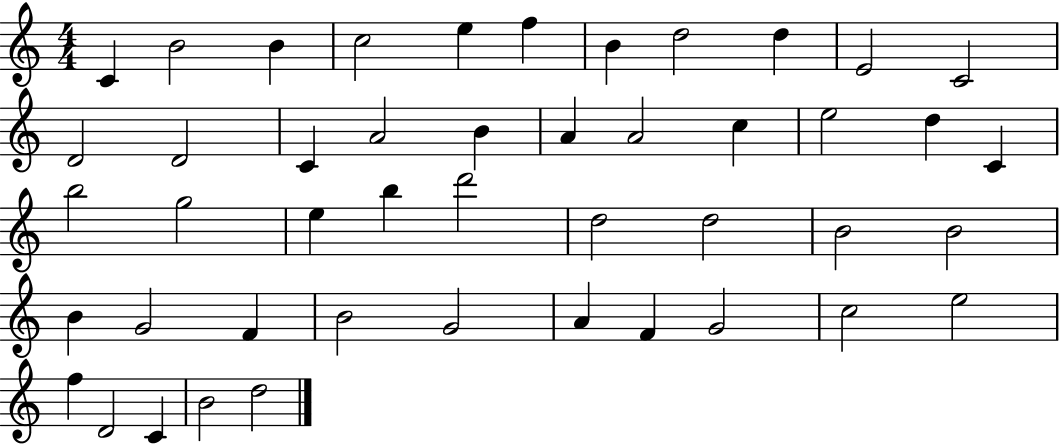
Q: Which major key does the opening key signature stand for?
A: C major